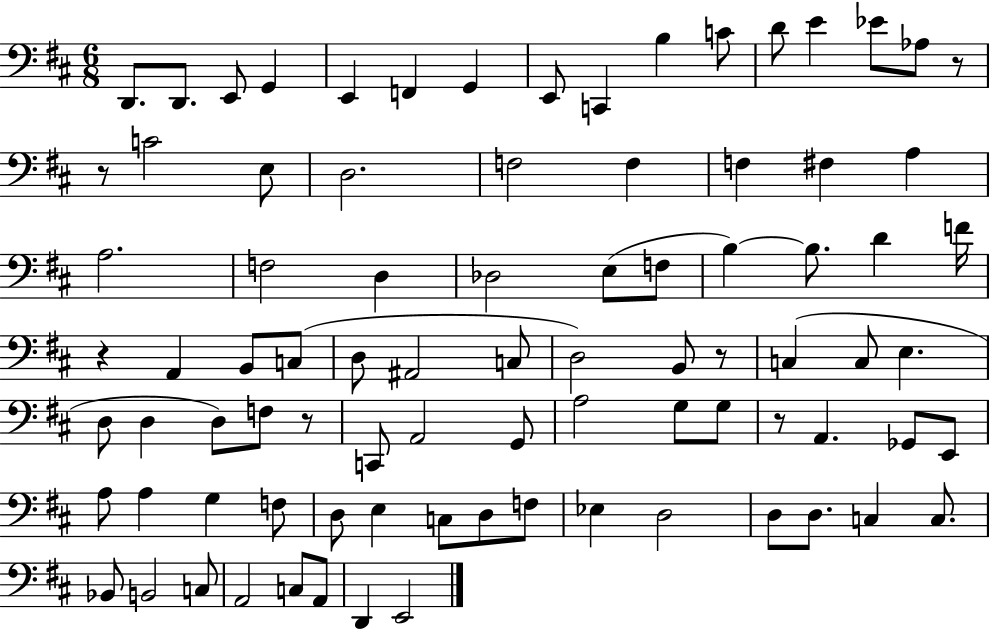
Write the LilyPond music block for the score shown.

{
  \clef bass
  \numericTimeSignature
  \time 6/8
  \key d \major
  d,8. d,8. e,8 g,4 | e,4 f,4 g,4 | e,8 c,4 b4 c'8 | d'8 e'4 ees'8 aes8 r8 | \break r8 c'2 e8 | d2. | f2 f4 | f4 fis4 a4 | \break a2. | f2 d4 | des2 e8( f8 | b4~) b8. d'4 f'16 | \break r4 a,4 b,8 c8( | d8 ais,2 c8 | d2) b,8 r8 | c4( c8 e4. | \break d8 d4 d8) f8 r8 | c,8 a,2 g,8 | a2 g8 g8 | r8 a,4. ges,8 e,8 | \break a8 a4 g4 f8 | d8 e4 c8 d8 f8 | ees4 d2 | d8 d8. c4 c8. | \break bes,8 b,2 c8 | a,2 c8 a,8 | d,4 e,2 | \bar "|."
}